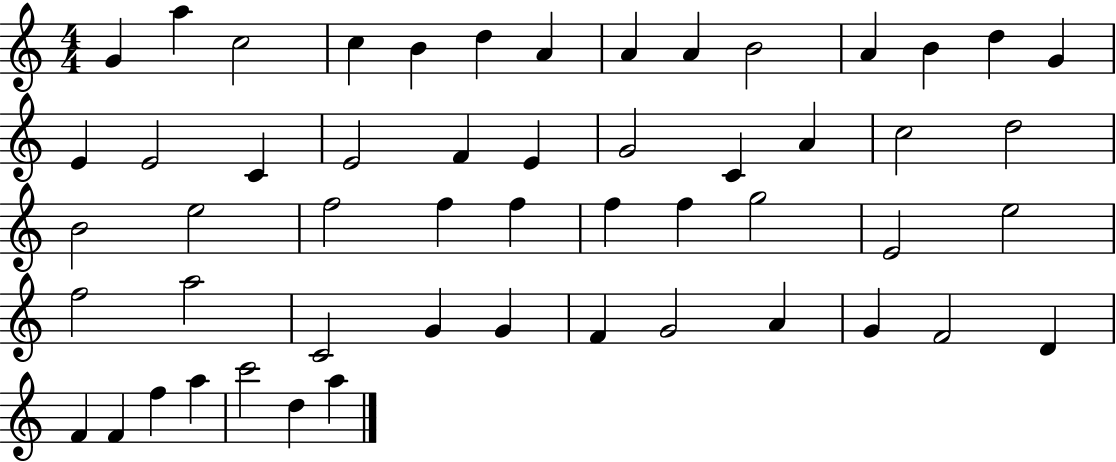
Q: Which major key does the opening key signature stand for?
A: C major